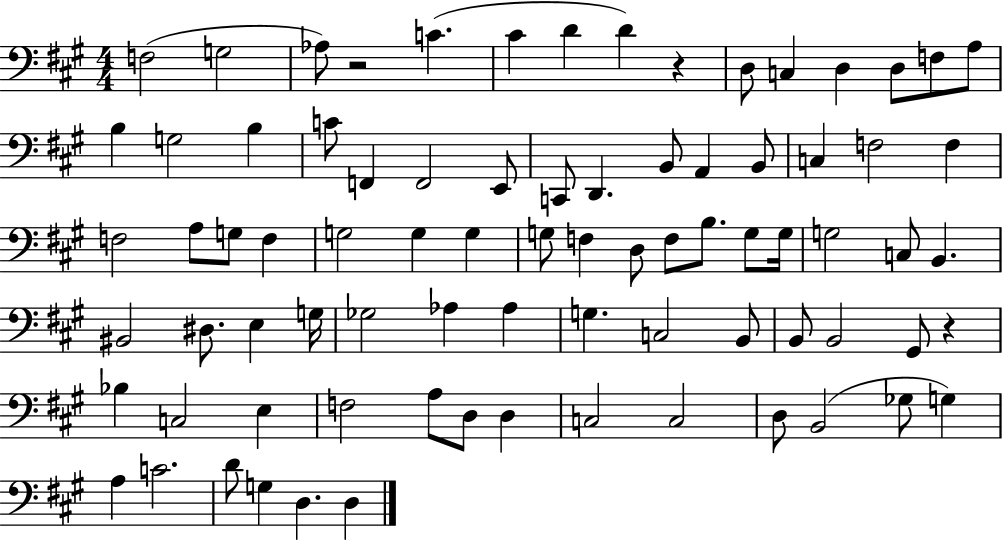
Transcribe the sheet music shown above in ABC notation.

X:1
T:
M:4/4
L:1/8
K:A clef=bass
(=F,4 =G,4 | _A,) z4 (=C3 | C2 D2 D2) z2 | D, =C,2 D,2 D, =F, A, |
B,2 =G,4 B,2 | =C =F,,2 =F,,4 E,, | =C,, D,,3 B,, A,,2 B,, | =C,2 =F,4 =F,2 |
=F,4 A, =G, =F,2 | =G,4 =G,2 =G,2 | =G, =F,2 D, =F, B,3/2 =G, =G,/2 | =G,4 =C, B,,3 |
^B,,4 ^D,3/2 E,2 =G,/2 | _G,4 _A,2 _A,2 | =G,3 =C,4 B,, | B,, B,,4 G,, z2 |
_B,2 =C,4 E,2 | =F,4 A, D, D,2 | =C,4 =C,4 | D, (B,,4 _G, =G,2) |
A,2 =C6 | D =G,2 D,3 D,2 |]